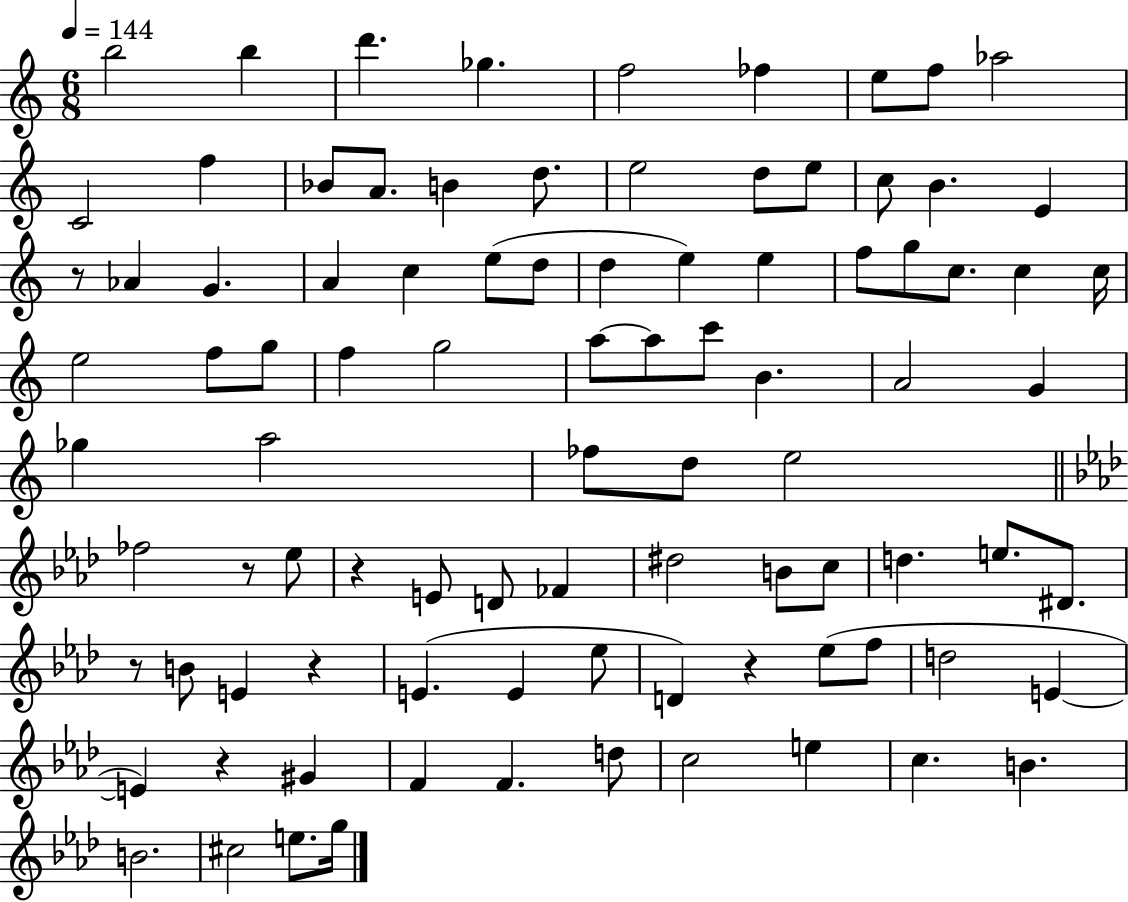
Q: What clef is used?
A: treble